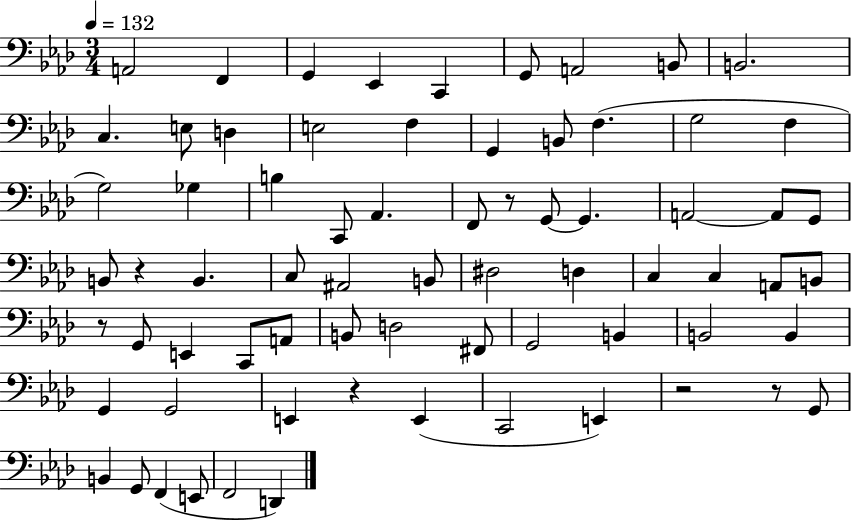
{
  \clef bass
  \numericTimeSignature
  \time 3/4
  \key aes \major
  \tempo 4 = 132
  a,2 f,4 | g,4 ees,4 c,4 | g,8 a,2 b,8 | b,2. | \break c4. e8 d4 | e2 f4 | g,4 b,8 f4.( | g2 f4 | \break g2) ges4 | b4 c,8 aes,4. | f,8 r8 g,8~ g,4. | a,2~ a,8 g,8 | \break b,8 r4 b,4. | c8 ais,2 b,8 | dis2 d4 | c4 c4 a,8 b,8 | \break r8 g,8 e,4 c,8 a,8 | b,8 d2 fis,8 | g,2 b,4 | b,2 b,4 | \break g,4 g,2 | e,4 r4 e,4( | c,2 e,4) | r2 r8 g,8 | \break b,4 g,8 f,4( e,8 | f,2 d,4) | \bar "|."
}